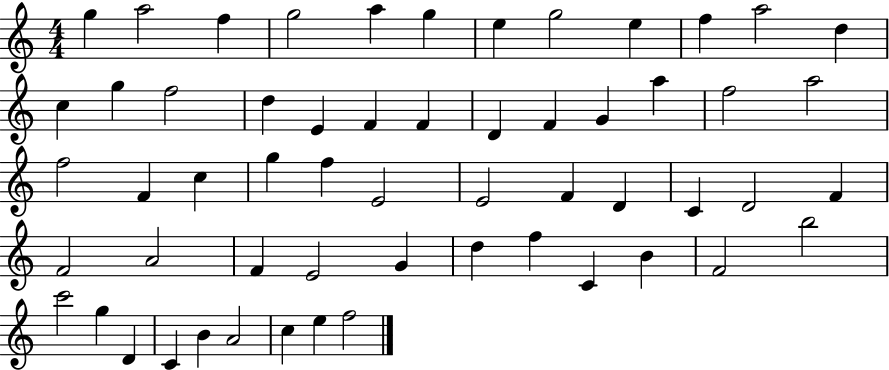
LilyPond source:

{
  \clef treble
  \numericTimeSignature
  \time 4/4
  \key c \major
  g''4 a''2 f''4 | g''2 a''4 g''4 | e''4 g''2 e''4 | f''4 a''2 d''4 | \break c''4 g''4 f''2 | d''4 e'4 f'4 f'4 | d'4 f'4 g'4 a''4 | f''2 a''2 | \break f''2 f'4 c''4 | g''4 f''4 e'2 | e'2 f'4 d'4 | c'4 d'2 f'4 | \break f'2 a'2 | f'4 e'2 g'4 | d''4 f''4 c'4 b'4 | f'2 b''2 | \break c'''2 g''4 d'4 | c'4 b'4 a'2 | c''4 e''4 f''2 | \bar "|."
}